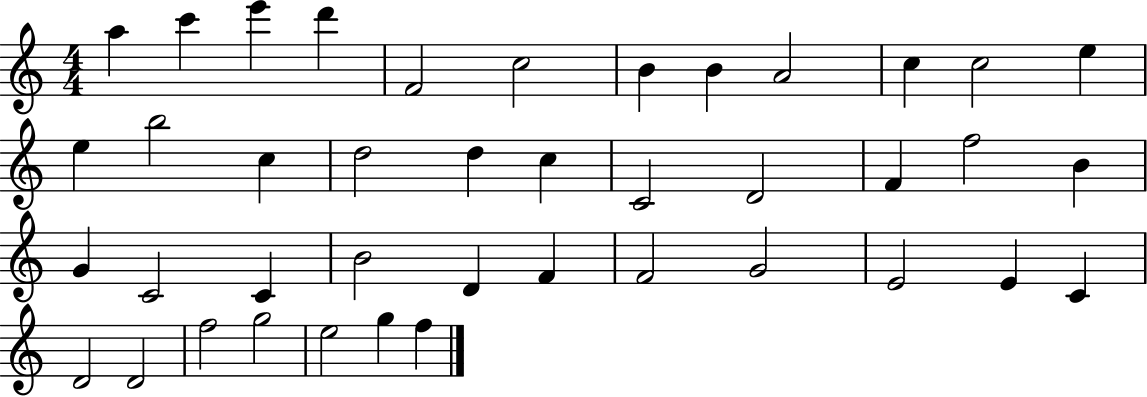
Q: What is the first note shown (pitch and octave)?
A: A5